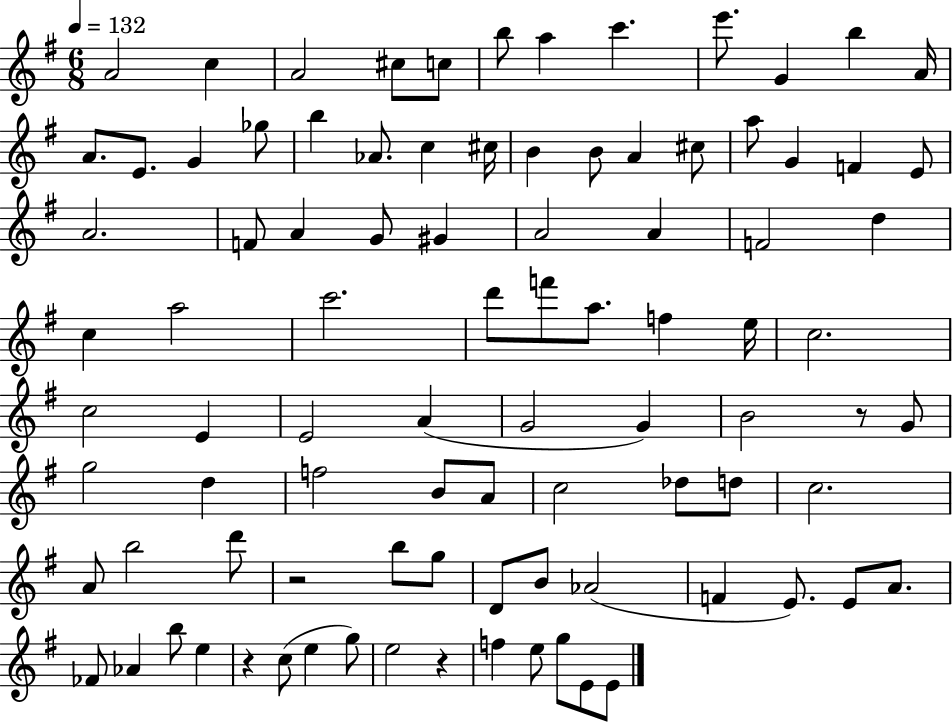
{
  \clef treble
  \numericTimeSignature
  \time 6/8
  \key g \major
  \tempo 4 = 132
  a'2 c''4 | a'2 cis''8 c''8 | b''8 a''4 c'''4. | e'''8. g'4 b''4 a'16 | \break a'8. e'8. g'4 ges''8 | b''4 aes'8. c''4 cis''16 | b'4 b'8 a'4 cis''8 | a''8 g'4 f'4 e'8 | \break a'2. | f'8 a'4 g'8 gis'4 | a'2 a'4 | f'2 d''4 | \break c''4 a''2 | c'''2. | d'''8 f'''8 a''8. f''4 e''16 | c''2. | \break c''2 e'4 | e'2 a'4( | g'2 g'4) | b'2 r8 g'8 | \break g''2 d''4 | f''2 b'8 a'8 | c''2 des''8 d''8 | c''2. | \break a'8 b''2 d'''8 | r2 b''8 g''8 | d'8 b'8 aes'2( | f'4 e'8.) e'8 a'8. | \break fes'8 aes'4 b''8 e''4 | r4 c''8( e''4 g''8) | e''2 r4 | f''4 e''8 g''8 e'8 e'8 | \break \bar "|."
}